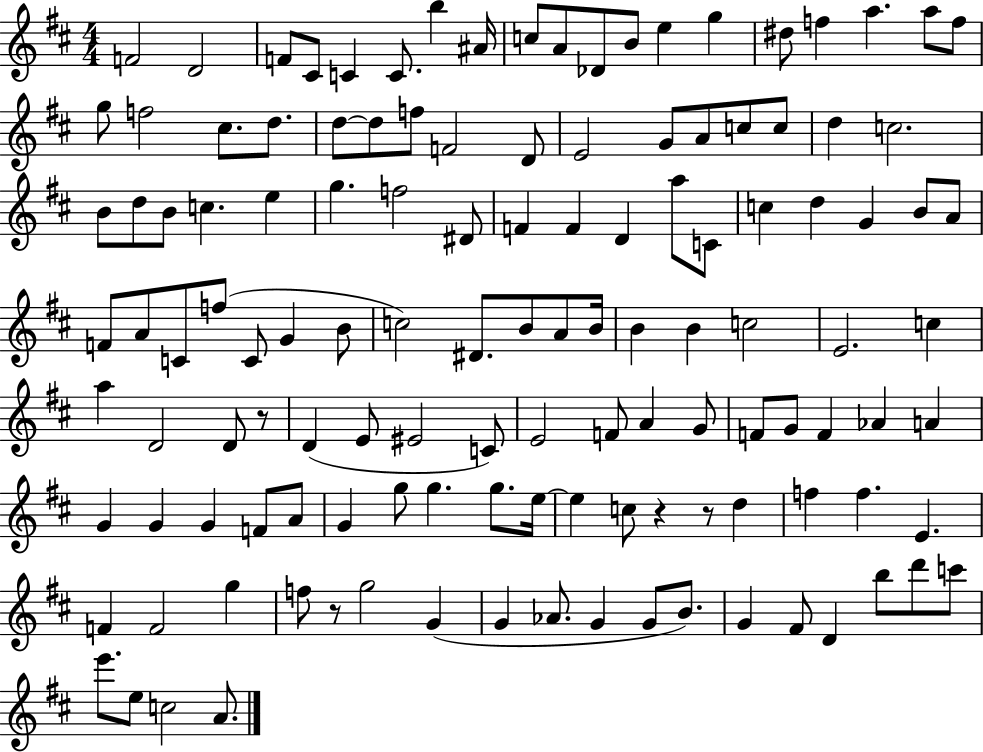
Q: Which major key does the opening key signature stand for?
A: D major